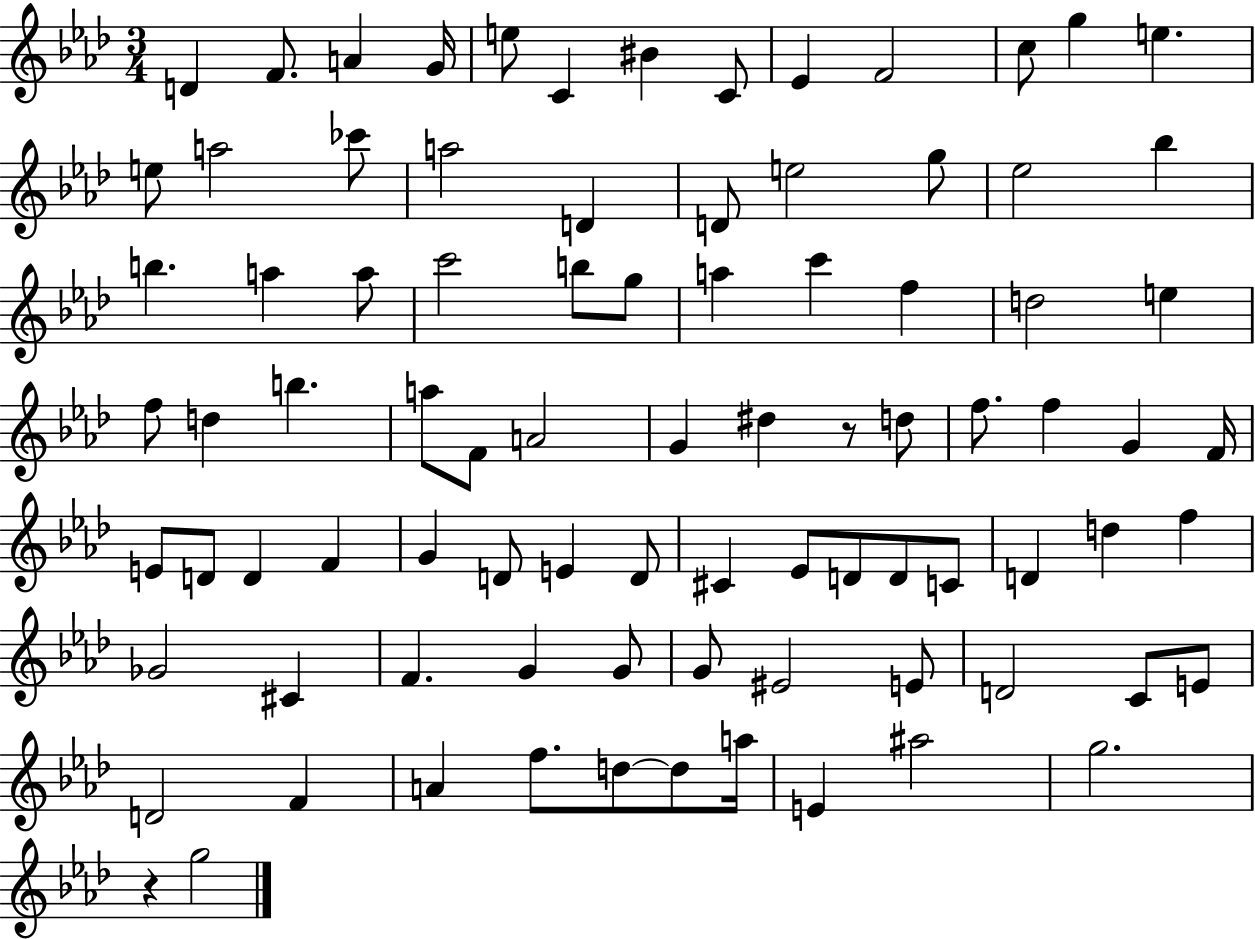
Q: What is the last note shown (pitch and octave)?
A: G5